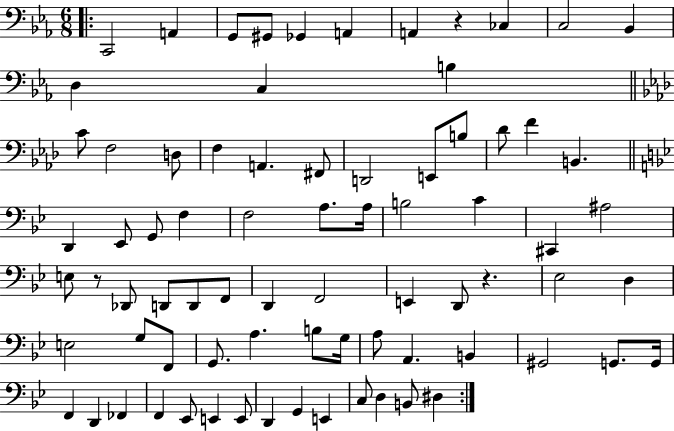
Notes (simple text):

C2/h A2/q G2/e G#2/e Gb2/q A2/q A2/q R/q Cb3/q C3/h Bb2/q D3/q C3/q B3/q C4/e F3/h D3/e F3/q A2/q. F#2/e D2/h E2/e B3/e Db4/e F4/q B2/q. D2/q Eb2/e G2/e F3/q F3/h A3/e. A3/s B3/h C4/q C#2/q A#3/h E3/e R/e Db2/e D2/e D2/e F2/e D2/q F2/h E2/q D2/e R/q. Eb3/h D3/q E3/h G3/e F2/e G2/e. A3/q. B3/e G3/s A3/e A2/q. B2/q G#2/h G2/e. G2/s F2/q D2/q Fb2/q F2/q Eb2/e E2/q E2/e D2/q G2/q E2/q C3/e D3/q B2/e D#3/q